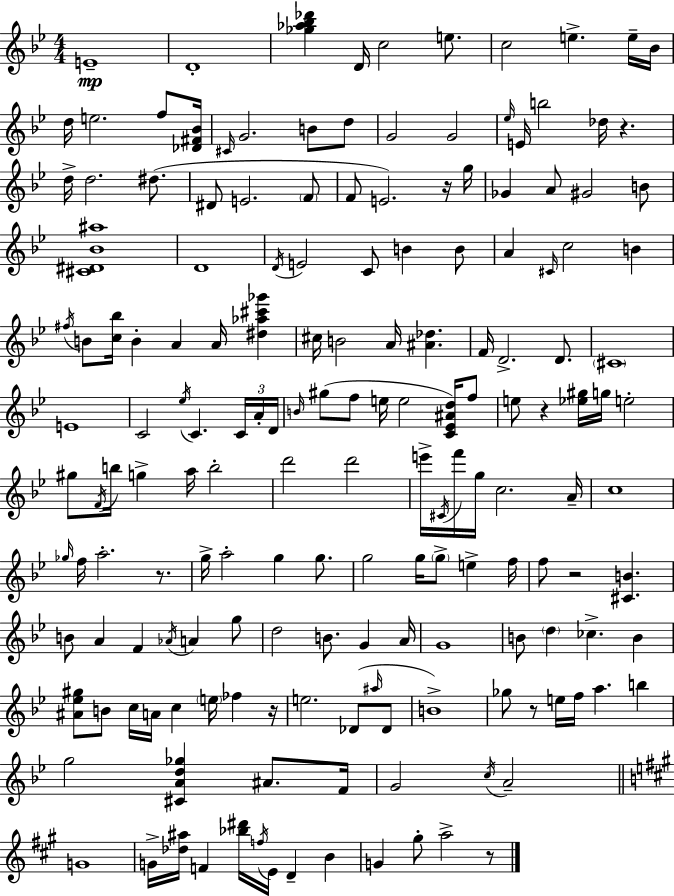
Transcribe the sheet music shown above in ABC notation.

X:1
T:
M:4/4
L:1/8
K:Bb
!mp!!tenuto!=E8 | .D8 | [_g_ab_d']2 =D/2 c4 =e3/2 | c4 !accent!=e3 !tenuto!=e/2 B/2 |
d/2 =e6 f [_D^FB]/2 | {^C/2} G6 =B d | G4 G4 | {e/2} =E/2 =b4 _d/2 z3 |
!accent!d/2 d6 (^d3/2 | ^D =E6 F | F =E6) z/2 g/2 | _G2 A ^G4 =B |
[^C^DB^a]8 | D8 | {/D/2} =E4 C =B2 =B | A2 {^C/2} =c4 =B2 |
{/^f/2} =B [c_b]/2 .=B2 A2 A/2 [^d_a^c'_g']2 | ^c/2 =B4 A/2 [^A_d]3 | F/2 !accent!D6 D3/2 | ^C8 |
=E8 | C4 {/e/2} C3 (3C/2 .A/2 D/2 | {=B/2} (^g f =e/2 =e4 [C_E^Ad]/2) f | =e z2 [_e^g]/2 =g/2 .=e4 |
^g {/F/2} =b/2 !accent!=g2 a/2 .=b4 | d'4 d'4 | !accent!=e'/2 {/^C/2} f'/2 g/2 =c6 !tenuto!A/2 | c8 |
{_g/2} f/2 .a6 z3/2 | !accent!g/2 .a4 g2 g3/2 | g4 g/2 !accent!g !accent!=e2 f/2 | f z4 [^C=B]3 |
=B A2 F2 {/_A/2} =A2 g | d4 =B3/2 G2 A/2 | G8 | =B d2 !accent!_c3 =B2 |
[^Ae^g] =B c/2 =A/2 c2 =e/2 _f2 z/2 | =e6 (_D {^a/2} _D | !accent!=B8) | _g z =e/2 f/2 a3 =b2 |
g4 [^CAd_g]2 ^A3/2 F/2 | G4 {/c/2} !tenuto!A4 ||
K:A
=G8 | !accent!=G/2 [_d^a]/2 =F2 [_b^d']/2 {/=f/2} E/2 !tenuto!=D2 =B2 | =G2 .^g !accent!a4 z |]